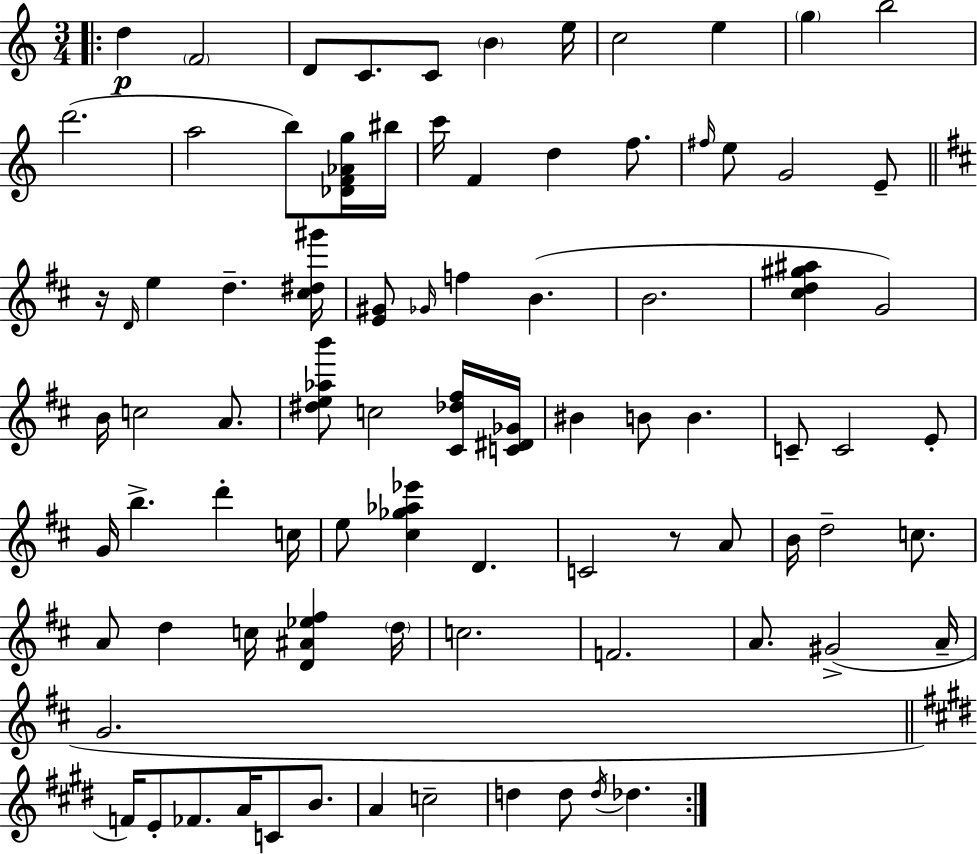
{
  \clef treble
  \numericTimeSignature
  \time 3/4
  \key c \major
  \repeat volta 2 { \bar ".|:" d''4\p \parenthesize f'2 | d'8 c'8. c'8 \parenthesize b'4 e''16 | c''2 e''4 | \parenthesize g''4 b''2 | \break d'''2.( | a''2 b''8) <des' f' aes' g''>16 bis''16 | c'''16 f'4 d''4 f''8. | \grace { fis''16 } e''8 g'2 e'8-- | \break \bar "||" \break \key d \major r16 \grace { d'16 } e''4 d''4.-- <cis'' dis'' gis'''>16 | <e' gis'>8 \grace { ges'16 } f''4 b'4.( | b'2. | <cis'' d'' gis'' ais''>4 g'2) | \break b'16 c''2 a'8. | <dis'' e'' aes'' b'''>8 c''2 <cis' des'' fis''>16 <c' dis' ges'>16 | bis'4 b'8 b'4. | c'8-- c'2 e'8-. | \break g'16 b''4.-> d'''4-. c''16 | e''8 <cis'' ges'' aes'' ees'''>4 d'4. | c'2 r8 a'8 | b'16 d''2-- c''8. | \break a'8 d''4 c''16 <d' ais' ees'' fis''>4 \parenthesize d''16 | c''2. | f'2. | a'8. gis'2->( a'16-- | \break g'2. | \bar "||" \break \key e \major f'16) e'8-. fes'8. a'16 c'8 b'8. | a'4 c''2-- | d''4 d''8 \acciaccatura { d''16 } des''4. | }
}